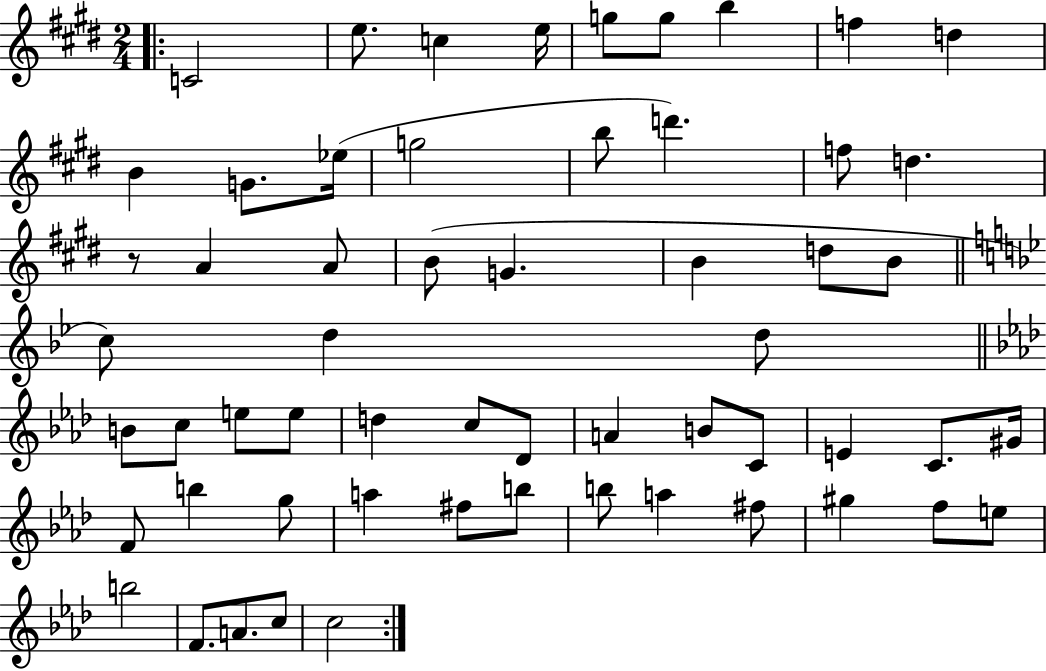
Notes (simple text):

C4/h E5/e. C5/q E5/s G5/e G5/e B5/q F5/q D5/q B4/q G4/e. Eb5/s G5/h B5/e D6/q. F5/e D5/q. R/e A4/q A4/e B4/e G4/q. B4/q D5/e B4/e C5/e D5/q D5/e B4/e C5/e E5/e E5/e D5/q C5/e Db4/e A4/q B4/e C4/e E4/q C4/e. G#4/s F4/e B5/q G5/e A5/q F#5/e B5/e B5/e A5/q F#5/e G#5/q F5/e E5/e B5/h F4/e. A4/e. C5/e C5/h